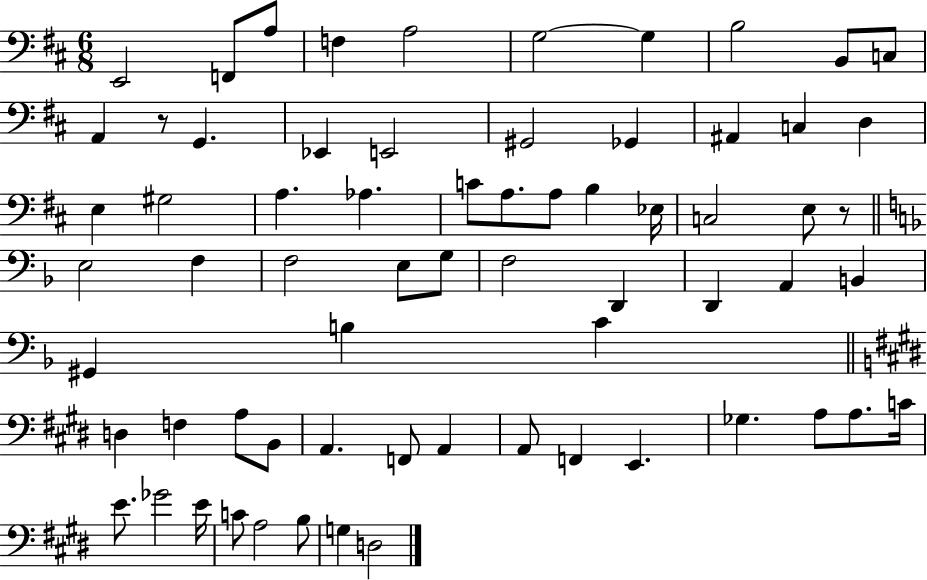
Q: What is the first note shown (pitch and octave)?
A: E2